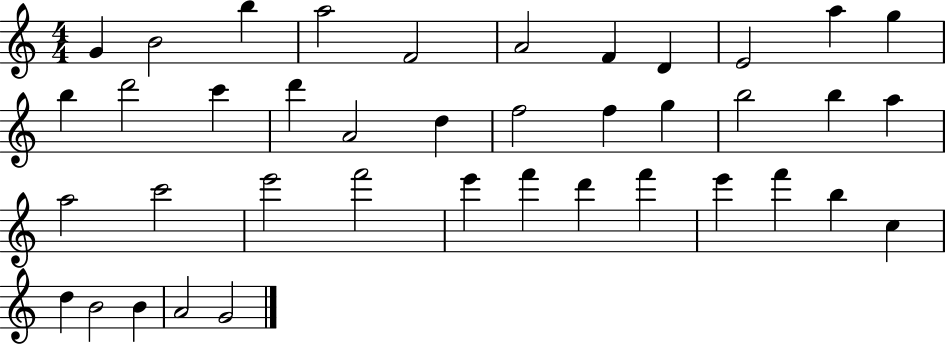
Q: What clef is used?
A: treble